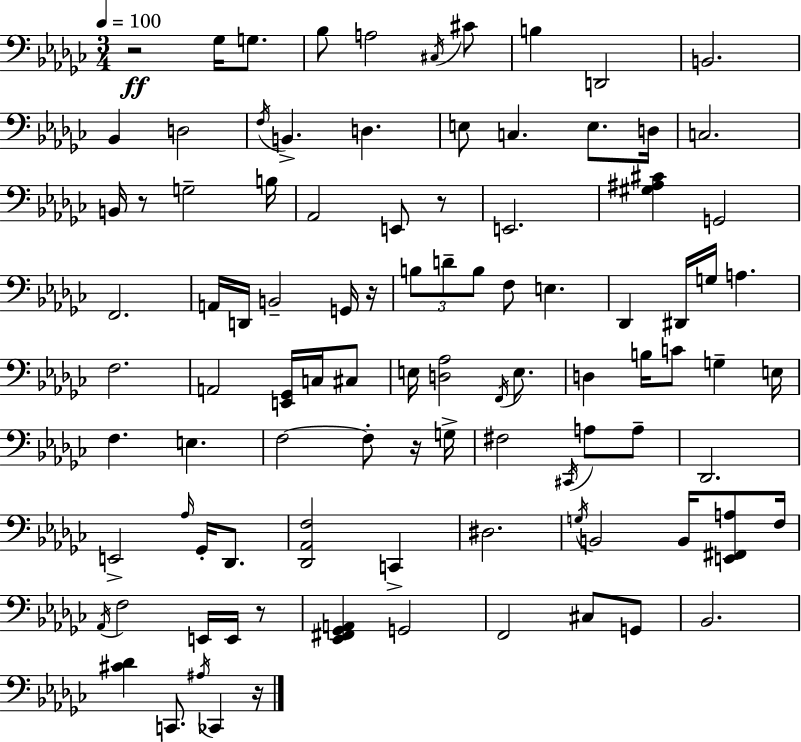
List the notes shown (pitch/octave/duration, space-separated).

R/h Gb3/s G3/e. Bb3/e A3/h {C#3/s} C#4/e B3/q D2/h B2/h. Bb2/q D3/h {F3/s} B2/q. D3/q. E3/e C3/q. E3/e. D3/s C3/h. B2/s R/e G3/h B3/s Ab2/h E2/e R/e E2/h. [G#3,A#3,C#4]/q G2/h F2/h. A2/s D2/s B2/h G2/s R/s 3(B3/e D4/e B3/e) F3/e E3/q. Db2/q D#2/s G3/s A3/q. F3/h. A2/h [E2,Gb2]/s C3/s C#3/e E3/s [D3,Ab3]/h {F2/s} E3/e. D3/q B3/s C4/e G3/q E3/s F3/q. E3/q. F3/h F3/e R/s G3/s F#3/h {C#2/s} A3/e A3/e Db2/h. E2/h {Ab3/s} Gb2/s Db2/e. [Db2,Ab2,F3]/h C2/q D#3/h. {G3/s} B2/h B2/s [E2,F#2,A3]/e F3/s {Ab2/s} F3/h E2/s E2/s R/e [Eb2,F#2,Gb2,A2]/q G2/h F2/h C#3/e G2/e Bb2/h. [C#4,Db4]/q C2/e. {A#3/s} Cb2/q R/s